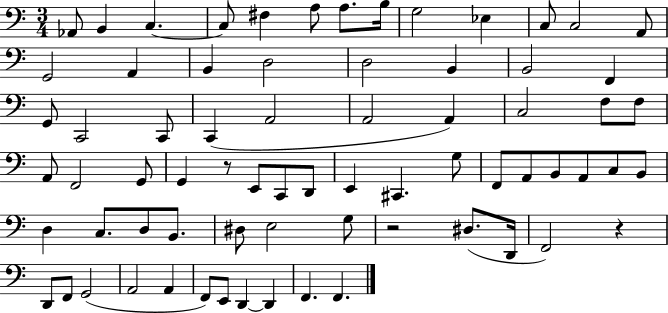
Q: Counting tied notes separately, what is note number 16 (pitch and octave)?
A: B2